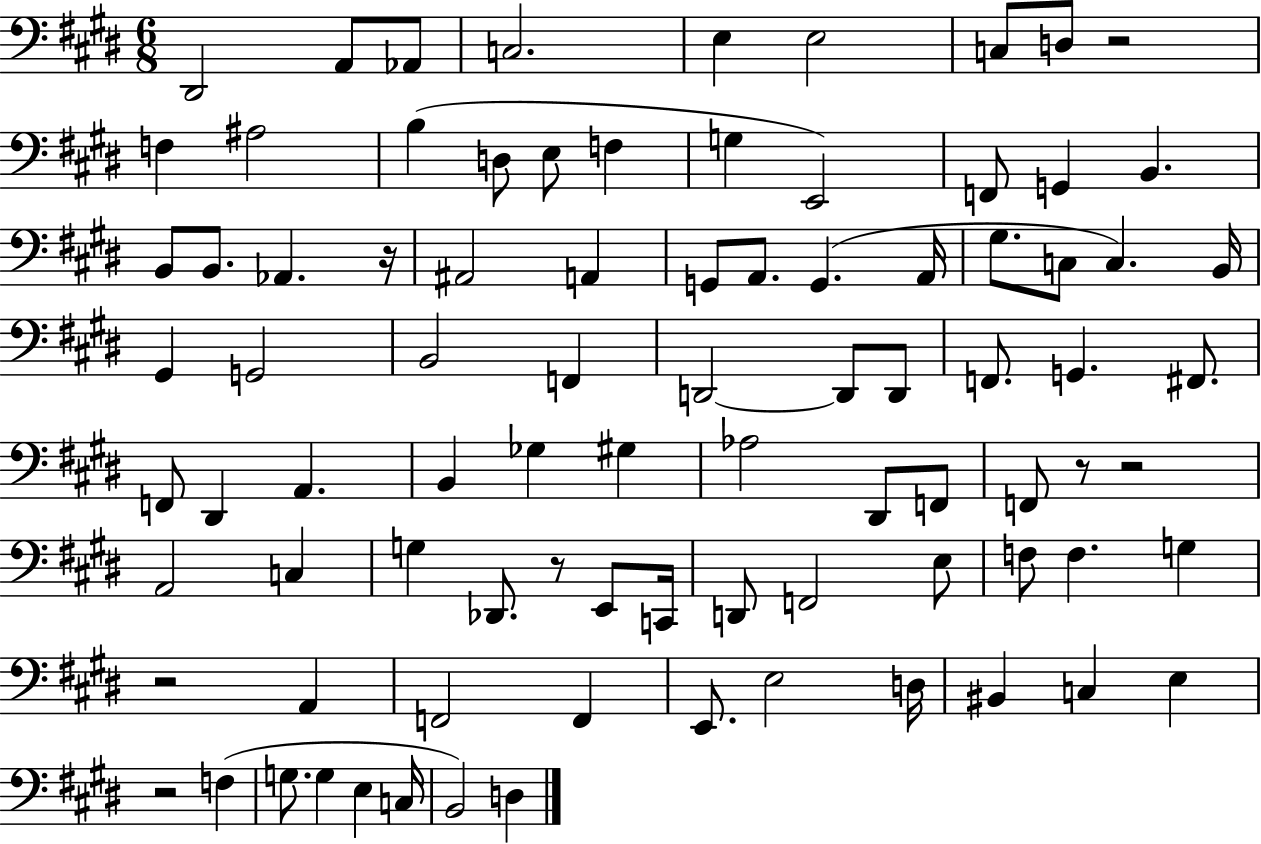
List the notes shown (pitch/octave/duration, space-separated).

D#2/h A2/e Ab2/e C3/h. E3/q E3/h C3/e D3/e R/h F3/q A#3/h B3/q D3/e E3/e F3/q G3/q E2/h F2/e G2/q B2/q. B2/e B2/e. Ab2/q. R/s A#2/h A2/q G2/e A2/e. G2/q. A2/s G#3/e. C3/e C3/q. B2/s G#2/q G2/h B2/h F2/q D2/h D2/e D2/e F2/e. G2/q. F#2/e. F2/e D#2/q A2/q. B2/q Gb3/q G#3/q Ab3/h D#2/e F2/e F2/e R/e R/h A2/h C3/q G3/q Db2/e. R/e E2/e C2/s D2/e F2/h E3/e F3/e F3/q. G3/q R/h A2/q F2/h F2/q E2/e. E3/h D3/s B#2/q C3/q E3/q R/h F3/q G3/e. G3/q E3/q C3/s B2/h D3/q